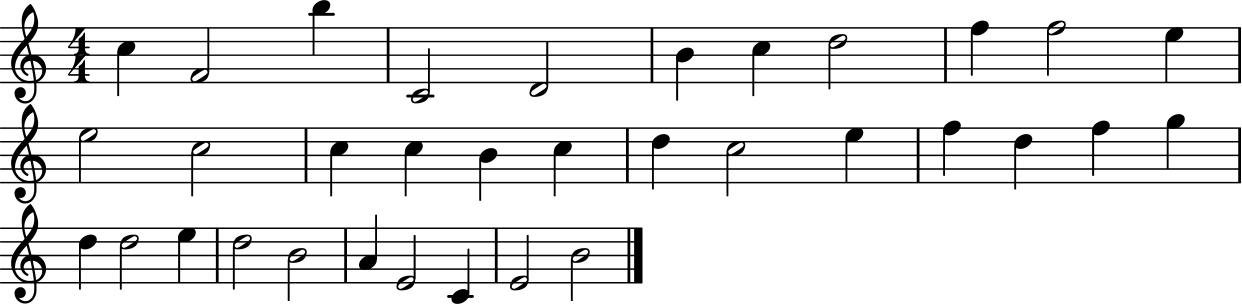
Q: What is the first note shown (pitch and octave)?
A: C5